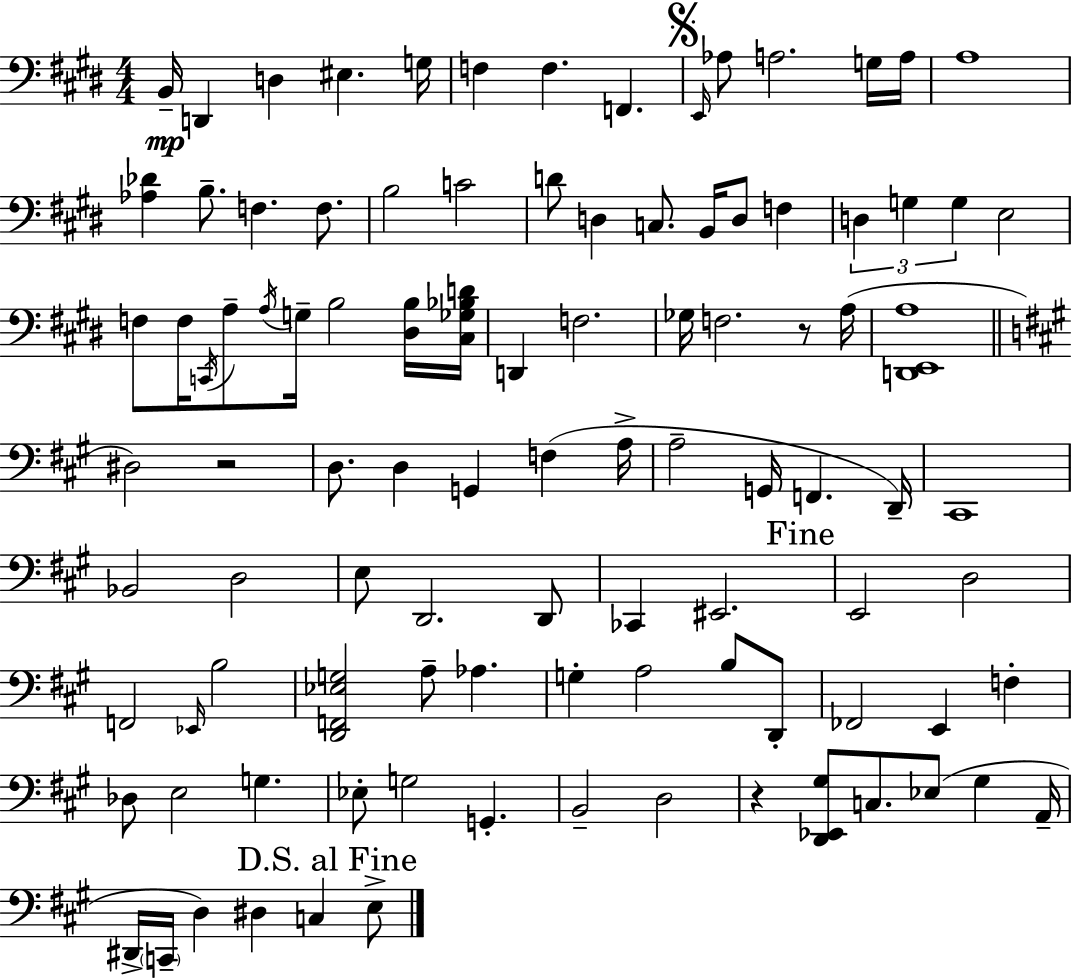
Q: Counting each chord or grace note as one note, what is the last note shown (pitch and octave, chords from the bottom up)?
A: E3